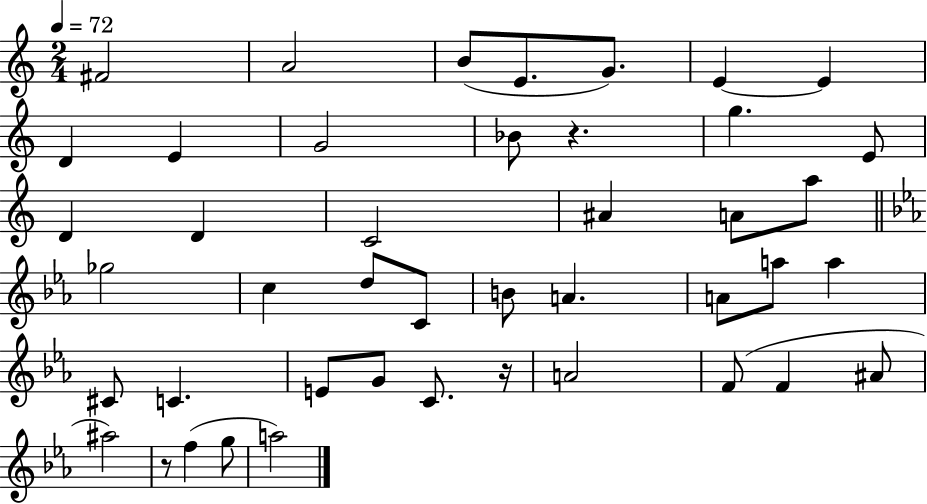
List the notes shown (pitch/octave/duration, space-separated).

F#4/h A4/h B4/e E4/e. G4/e. E4/q E4/q D4/q E4/q G4/h Bb4/e R/q. G5/q. E4/e D4/q D4/q C4/h A#4/q A4/e A5/e Gb5/h C5/q D5/e C4/e B4/e A4/q. A4/e A5/e A5/q C#4/e C4/q. E4/e G4/e C4/e. R/s A4/h F4/e F4/q A#4/e A#5/h R/e F5/q G5/e A5/h